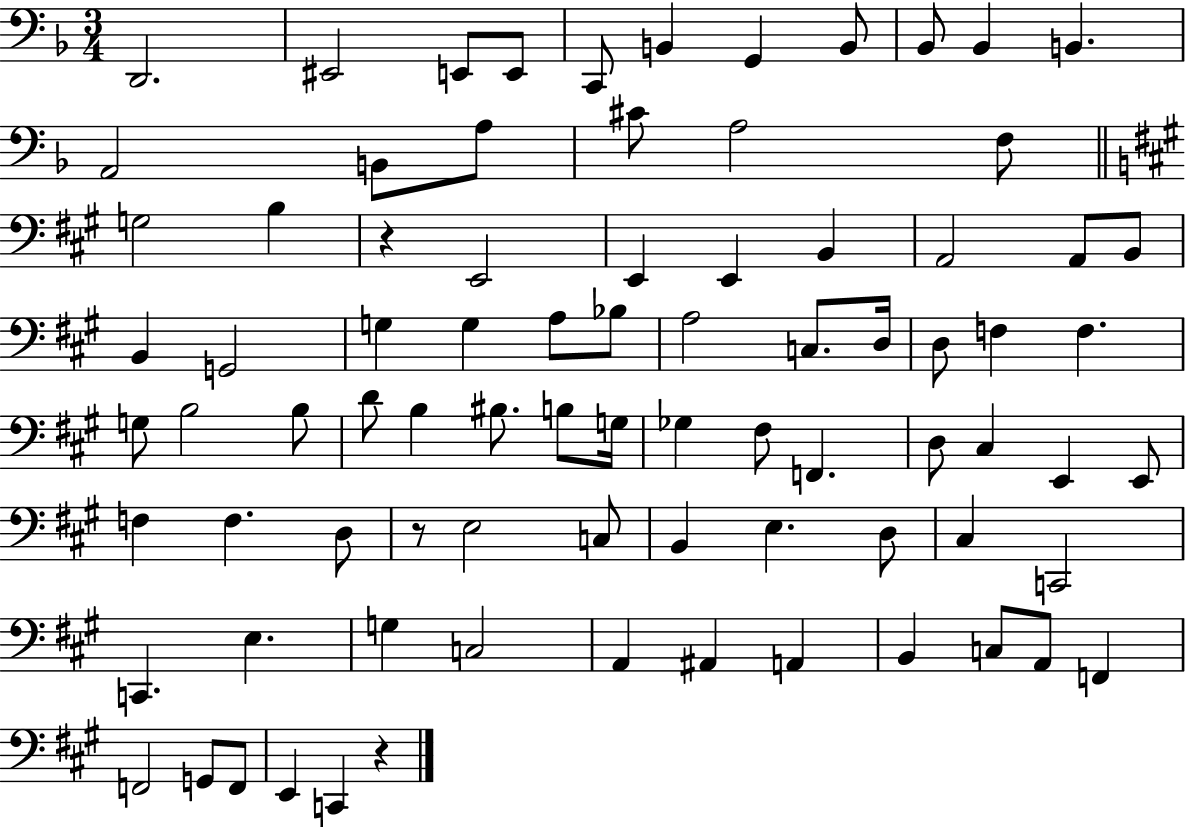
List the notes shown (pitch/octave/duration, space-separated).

D2/h. E#2/h E2/e E2/e C2/e B2/q G2/q B2/e Bb2/e Bb2/q B2/q. A2/h B2/e A3/e C#4/e A3/h F3/e G3/h B3/q R/q E2/h E2/q E2/q B2/q A2/h A2/e B2/e B2/q G2/h G3/q G3/q A3/e Bb3/e A3/h C3/e. D3/s D3/e F3/q F3/q. G3/e B3/h B3/e D4/e B3/q B#3/e. B3/e G3/s Gb3/q F#3/e F2/q. D3/e C#3/q E2/q E2/e F3/q F3/q. D3/e R/e E3/h C3/e B2/q E3/q. D3/e C#3/q C2/h C2/q. E3/q. G3/q C3/h A2/q A#2/q A2/q B2/q C3/e A2/e F2/q F2/h G2/e F2/e E2/q C2/q R/q